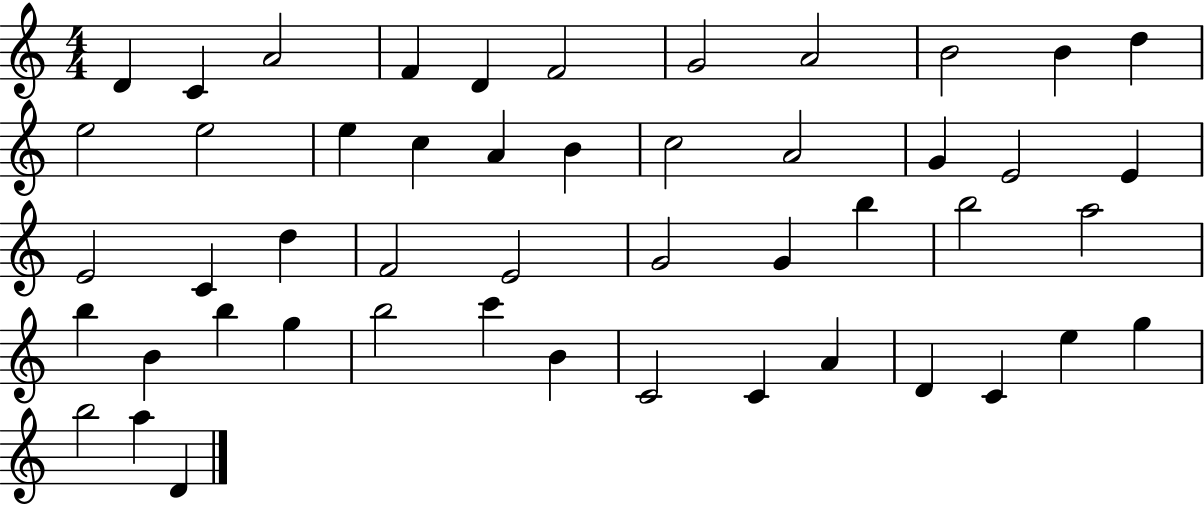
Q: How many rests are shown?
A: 0